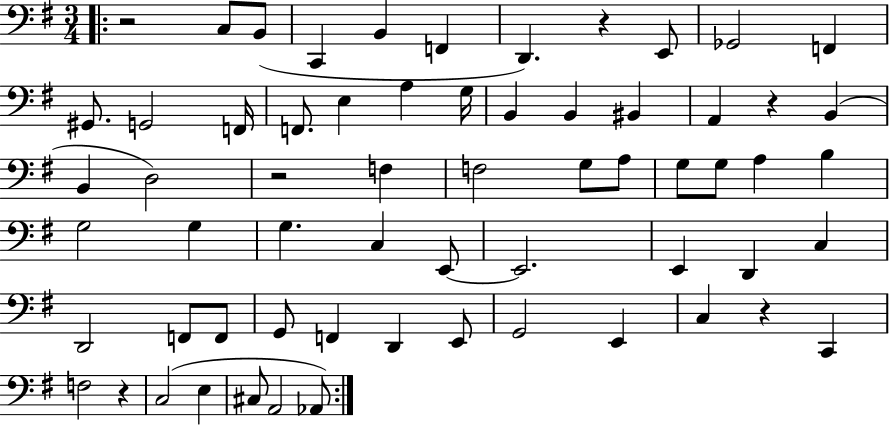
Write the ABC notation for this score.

X:1
T:
M:3/4
L:1/8
K:G clef=bass
|: z4 C, (B,, | C,,2 B,,2 =F,,2 | D,,3) z2 E,, | _G,,4 =F,,2 |
^G,,3/2 =G,,4 =F,,/2 | =F,,3/2 E,2 A,2 G,/2 | B,,2 B,,2 ^B,,2 | A,,2 z2 (B,,2 |
B,,2 D,4) | z4 =F,2 | =F,4 G, A, | G, G, A,2 B,2 |
G,4 G,2 | G,3 C,2 E,,- | E,,6 | E,,2 D,,2 C,2 |
D,,4 =F,, =F,, | G,, =F,,2 D,,2 E,, | G,,4 E,,2 | C,2 z2 C,,2 |
=F,4 z2 | (C,4 E,2 | ^C, A,,4 _A,,) :|